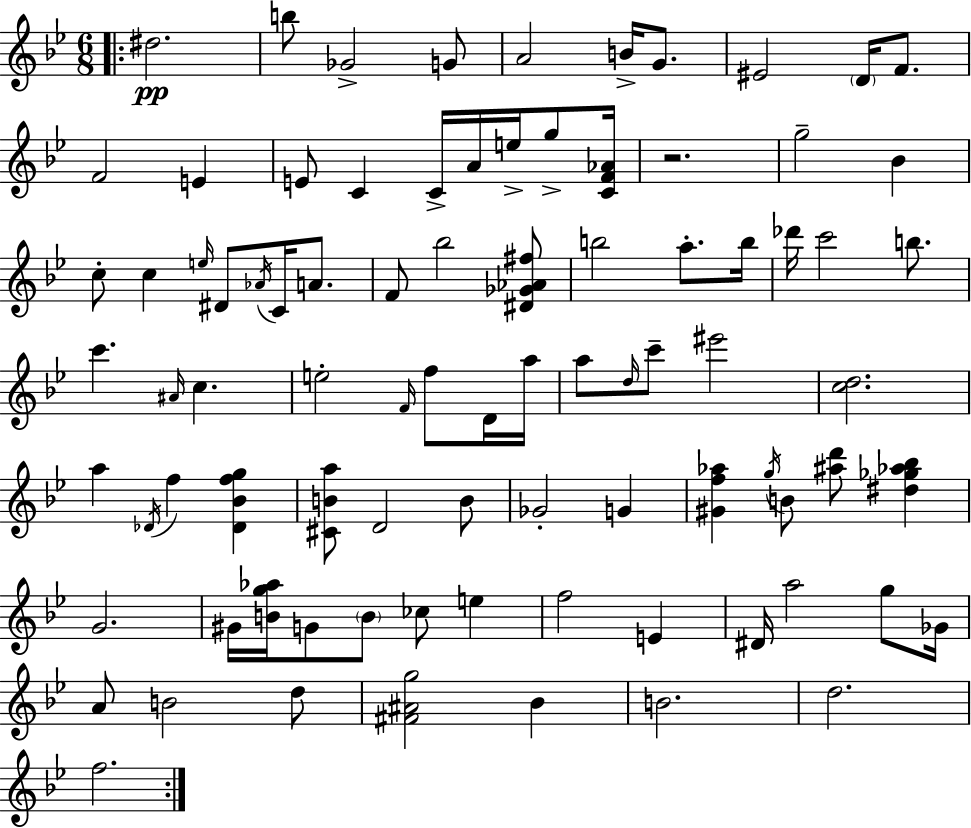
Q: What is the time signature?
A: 6/8